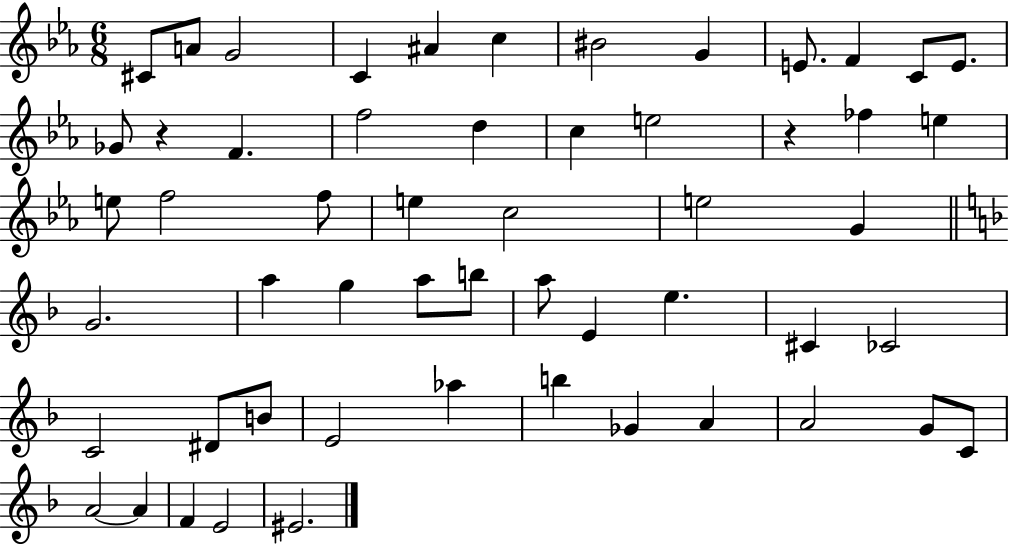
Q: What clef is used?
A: treble